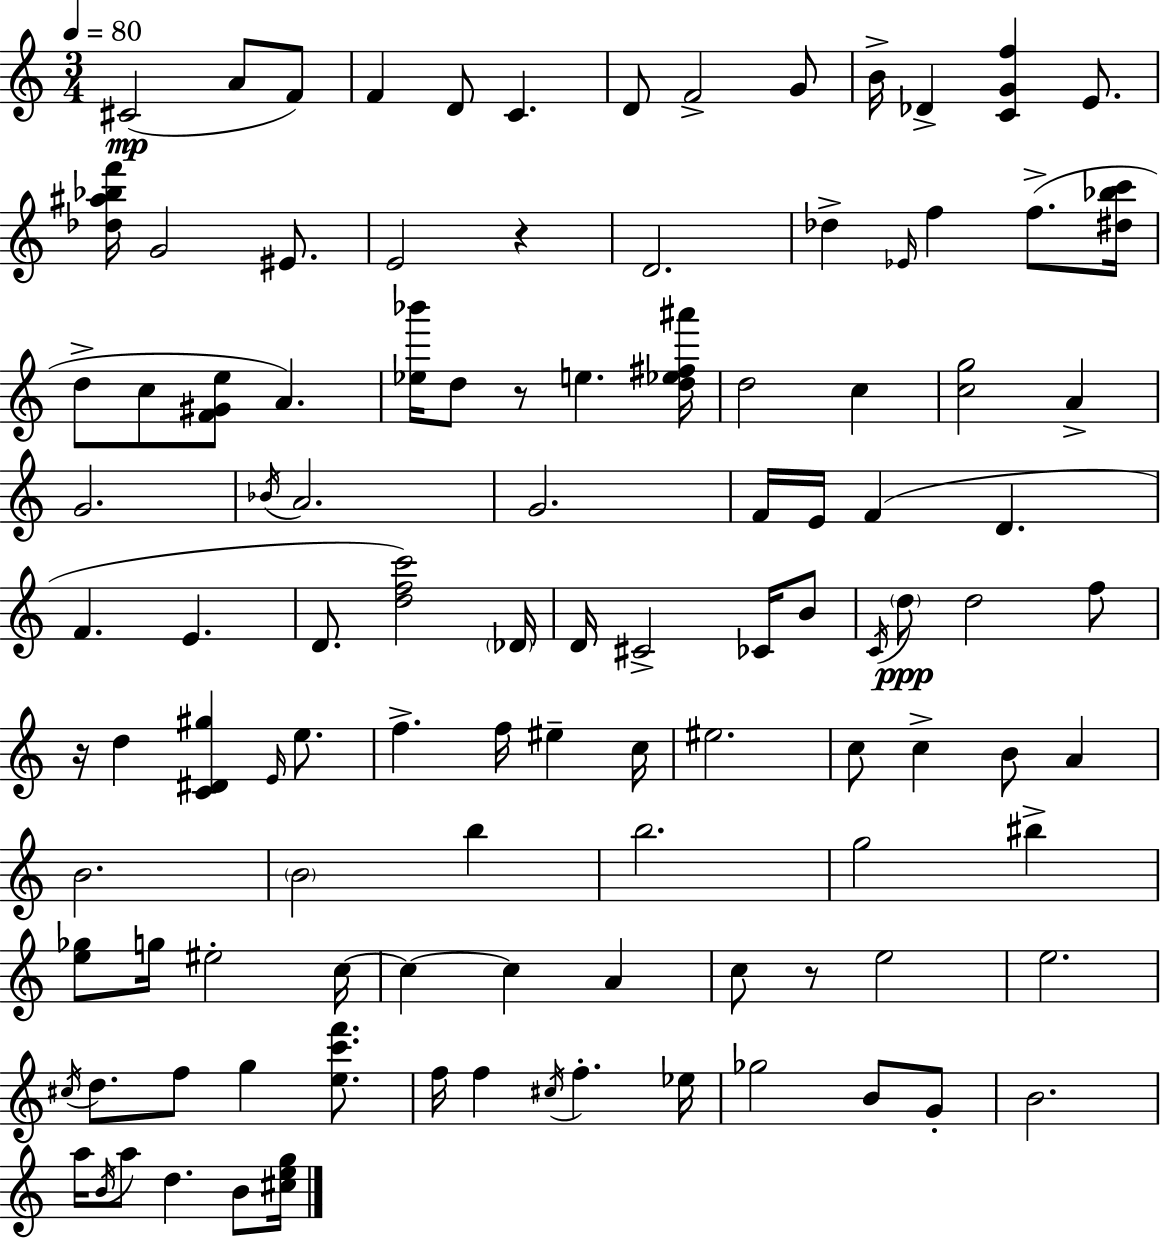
C#4/h A4/e F4/e F4/q D4/e C4/q. D4/e F4/h G4/e B4/s Db4/q [C4,G4,F5]/q E4/e. [Db5,A#5,Bb5,F6]/s G4/h E#4/e. E4/h R/q D4/h. Db5/q {Eb4/s} F5/q F5/e. [D#5,Bb5,C6]/s D5/e C5/e [F4,G#4,E5]/e A4/q. [Eb5,Bb6]/s D5/e R/e E5/q. [D5,Eb5,F#5,A#6]/s D5/h C5/q [C5,G5]/h A4/q G4/h. {Bb4/s} A4/h. G4/h. F4/s E4/s F4/q D4/q. F4/q. E4/q. D4/e. [D5,F5,C6]/h Db4/s D4/s C#4/h Cb4/s B4/e {C4/s} D5/e D5/h F5/e R/s D5/q [C4,D#4,G#5]/q {E4/s} E5/e. F5/q. F5/s E#5/q C5/s E#5/h. C5/e C5/q B4/e A4/q B4/h. B4/h B5/q B5/h. G5/h B#5/q [E5,Gb5]/e G5/s E#5/h C5/s C5/q C5/q A4/q C5/e R/e E5/h E5/h. {C#5/s} D5/e. F5/e G5/q [E5,C6,F6]/e. F5/s F5/q {C#5/s} F5/q. Eb5/s Gb5/h B4/e G4/e B4/h. A5/s {B4/s} A5/e D5/q. B4/e [C#5,E5,G5]/s